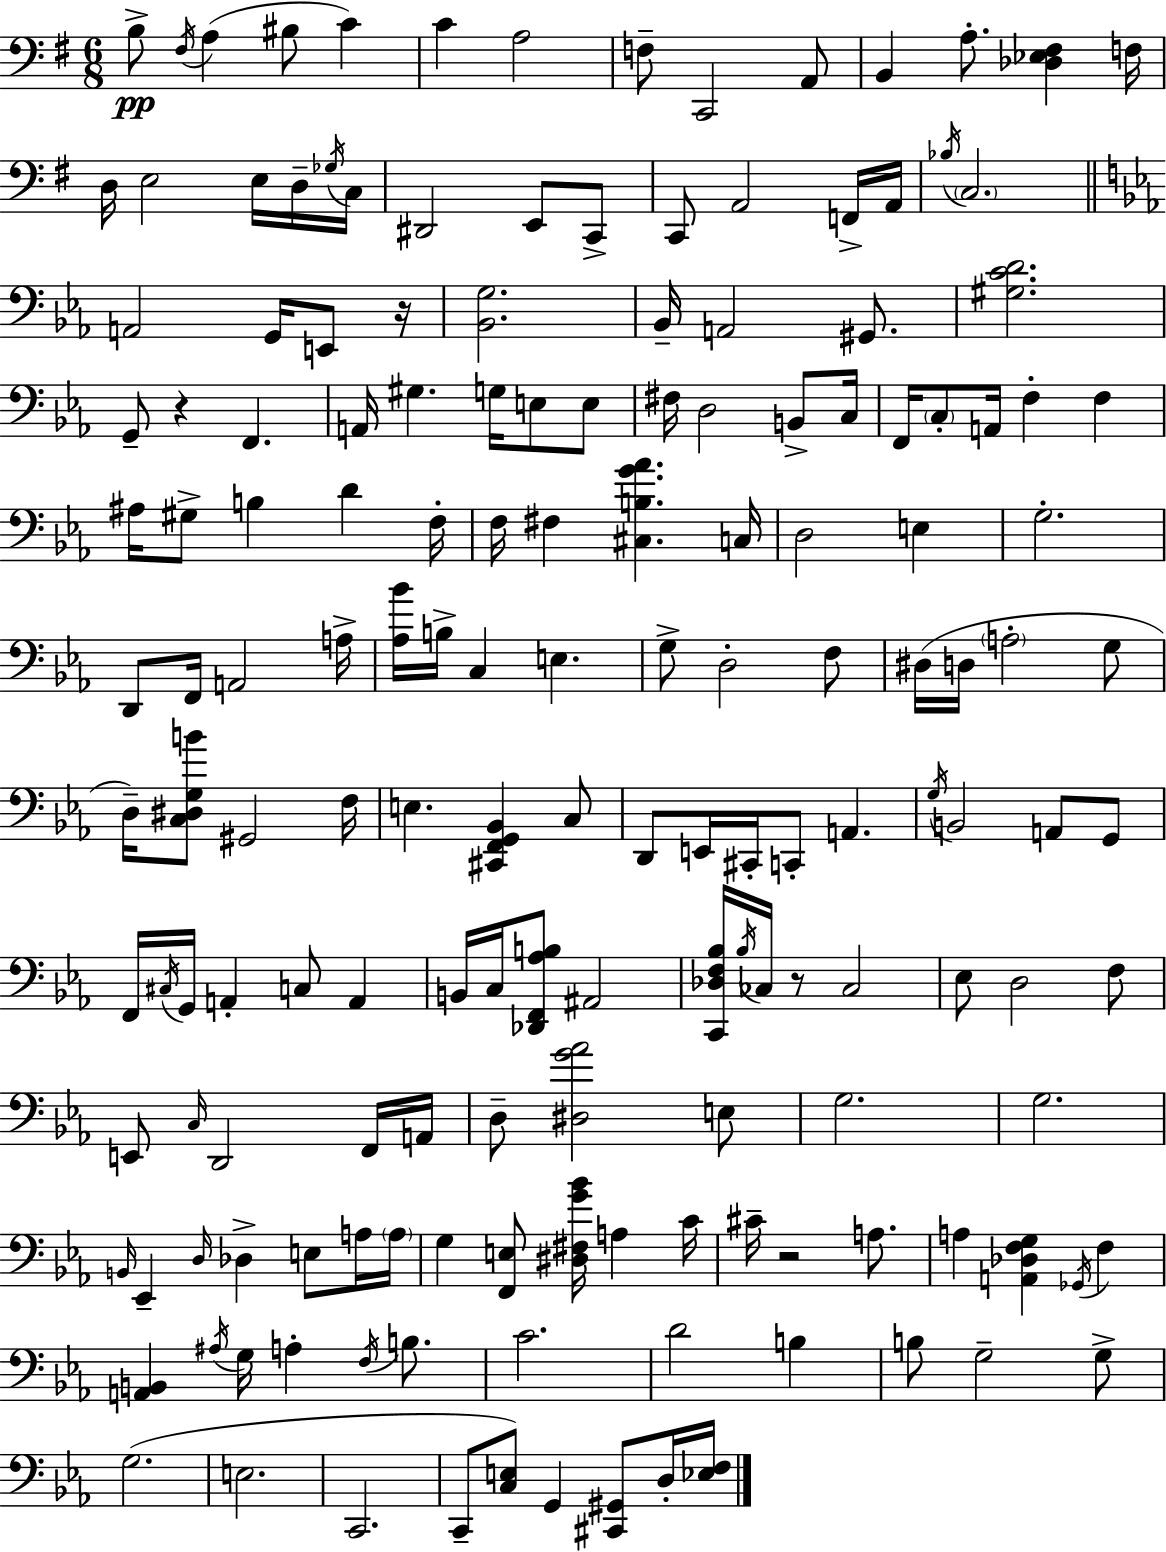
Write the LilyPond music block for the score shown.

{
  \clef bass
  \numericTimeSignature
  \time 6/8
  \key e \minor
  b8->\pp \acciaccatura { fis16 } a4( bis8 c'4) | c'4 a2 | f8-- c,2 a,8 | b,4 a8.-. <des ees fis>4 f16 | \break d16 e2 e16 d16-- \acciaccatura { ges16 } c16 | dis,2 e,8 c,8-> | c,8 a,2 f,16-> a,16 | \acciaccatura { bes16 } \parenthesize c2. | \break \bar "||" \break \key ees \major a,2 g,16 e,8 r16 | <bes, g>2. | bes,16-- a,2 gis,8. | <gis c' d'>2. | \break g,8-- r4 f,4. | a,16 gis4. g16 e8 e8 | fis16 d2 b,8-> c16 | f,16 \parenthesize c8-. a,16 f4-. f4 | \break ais16 gis8-> b4 d'4 f16-. | f16 fis4 <cis b g' aes'>4. c16 | d2 e4 | g2.-. | \break d,8 f,16 a,2 a16-> | <aes bes'>16 b16-> c4 e4. | g8-> d2-. f8 | dis16( d16 \parenthesize a2-. g8 | \break d16--) <c dis g b'>8 gis,2 f16 | e4. <cis, f, g, bes,>4 c8 | d,8 e,16 cis,16-. c,8-. a,4. | \acciaccatura { g16 } b,2 a,8 g,8 | \break f,16 \acciaccatura { cis16 } g,16 a,4-. c8 a,4 | b,16 c16 <des, f, aes b>8 ais,2 | <c, des f bes>16 \acciaccatura { bes16 } ces16 r8 ces2 | ees8 d2 f8 | \break e,8 \grace { c16 } d,2 f,16 a,16 | d8-- <dis g' aes'>2 e8 | g2. | g2. | \break \grace { b,16 } ees,4-- \grace { d16 } des4-> e8 a16 \parenthesize a16 | g4 <f, e>8 <dis fis g' bes'>16 a4 c'16 | cis'16-- r2 a8. | a4 <a, des f g>4 \acciaccatura { ges,16 } f4 | \break <a, b,>4 \acciaccatura { ais16 } g16 a4-. \acciaccatura { f16 } b8. | c'2. | d'2 b4 | b8 g2-- g8-> | \break g2.( | e2. | c,2. | c,8-- <c e>8) g,4 <cis, gis,>8 d16-. <ees f>16 | \break \bar "|."
}